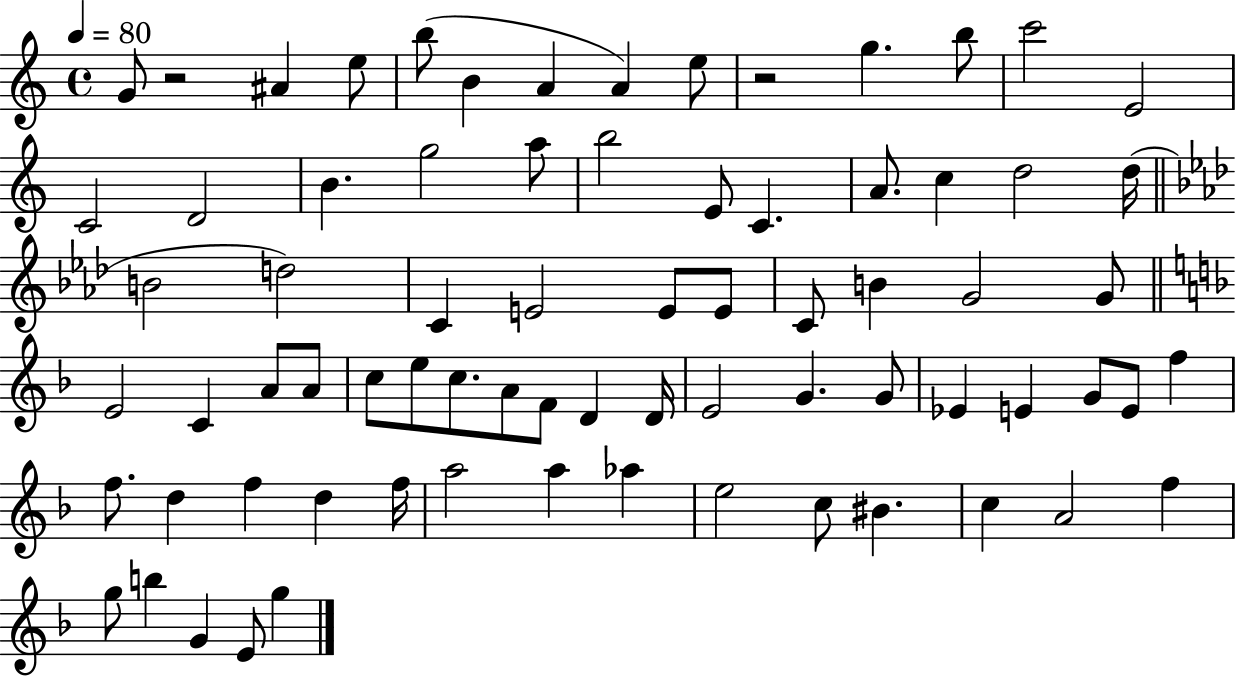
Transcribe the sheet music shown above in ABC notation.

X:1
T:
M:C
L:1/8
Q:1/4=80
K:C
G z4 ^A2 e | (b B2 A2 A2) e | z4 g3 b | c'4 E4 |
C4 D4 | B3 g4 a | b4 E C3 | A3/2 c2 d4 (d/2 ||
K:Ab
=B4 =d4) | C2 =E4 =E =E | C =B2 G4 G ||
K:Dm
E4 C2 A A | c e c3/2 A F D2 D/2 | E4 G3 G | _E2 =E2 G =E f2 |
f3/2 d2 f2 d2 f/2 | a4 a2 _a2 | e4 c ^B3 | c2 A4 f2 |
g =b2 G2 E g2 |]